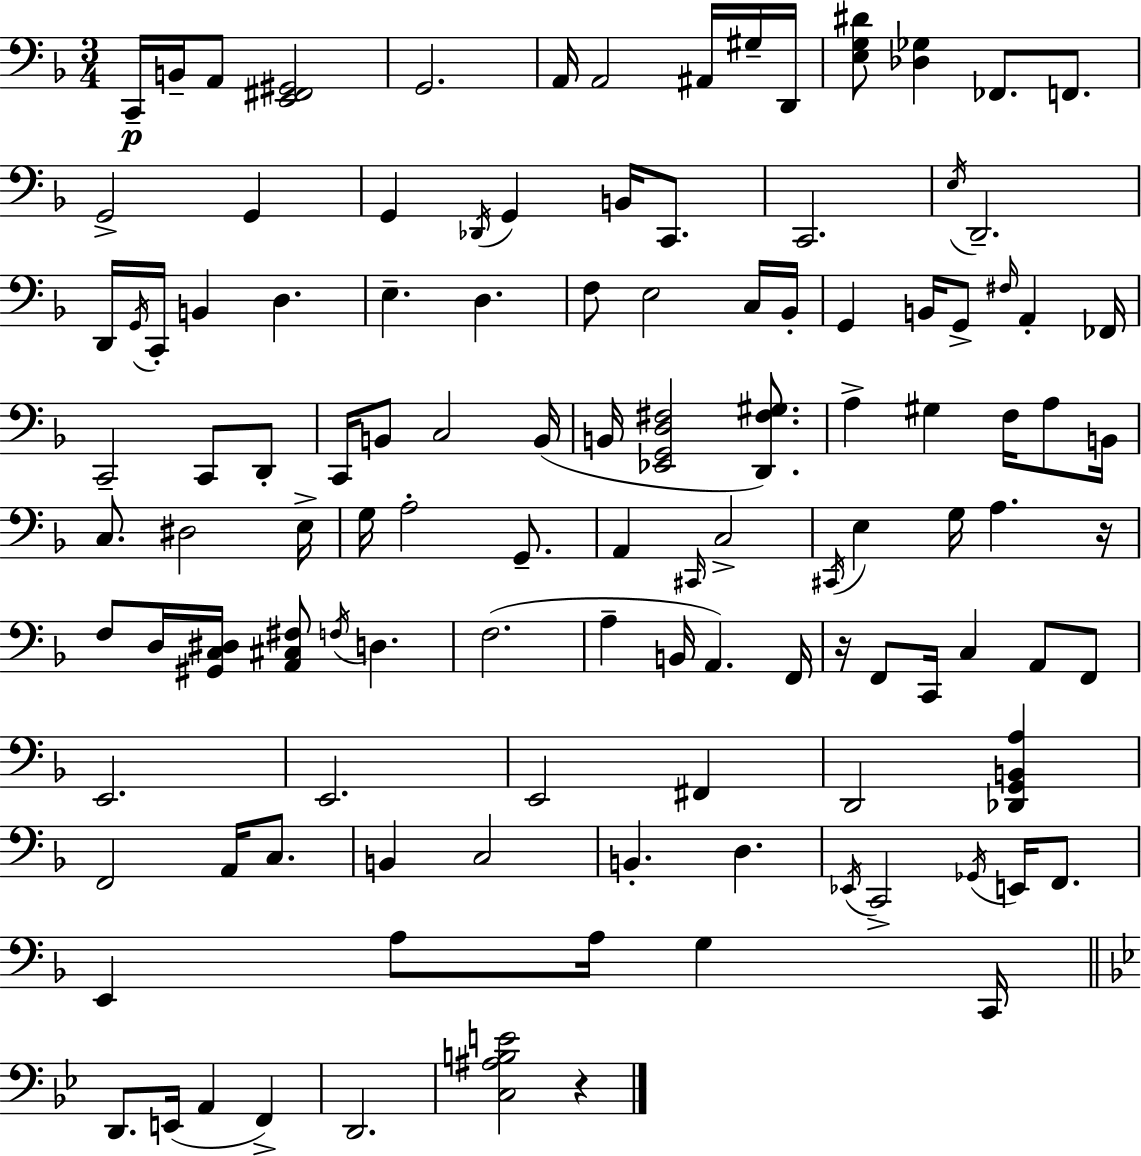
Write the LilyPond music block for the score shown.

{
  \clef bass
  \numericTimeSignature
  \time 3/4
  \key f \major
  c,16--\p b,16-- a,8 <e, fis, gis,>2 | g,2. | a,16 a,2 ais,16 gis16-- d,16 | <e g dis'>8 <des ges>4 fes,8. f,8. | \break g,2-> g,4 | g,4 \acciaccatura { des,16 } g,4 b,16 c,8. | c,2. | \acciaccatura { e16 } d,2.-- | \break d,16 \acciaccatura { g,16 } c,16-. b,4 d4. | e4.-- d4. | f8 e2 c16 bes,16-. | g,4 b,16 g,8-> \grace { fis16 } a,4-. fes,16 | \break c,2-- c,8 d,8-. | c,16 b,8 c2 b,16( | b,16 <ees, g, d fis>2 <d, fis gis>8.) | a4-> gis4 f16 a8 b,16 | \break c8. dis2 e16-> | g16 a2-. g,8.-- | a,4 \grace { cis,16 } c2-> | \acciaccatura { cis,16 } e4 g16 a4. r16 | \break f8 d16 <gis, c dis>16 <a, cis fis>8 \acciaccatura { f16 } d4. | f2.( | a4-- b,16 a,4.) f,16 | r16 f,8 c,16 c4 a,8 f,8 | \break e,2. | e,2. | e,2 fis,4 | d,2 <des, g, b, a>4 | \break f,2 a,16 c8. | b,4 c2 | b,4.-. d4. | \acciaccatura { ees,16 } c,2-> \acciaccatura { ges,16 } e,16 f,8. | \break e,4 a8 a16 g4 c,16 | \bar "||" \break \key g \minor d,8. e,16( a,4 f,4->) | d,2. | <c ais b e'>2 r4 | \bar "|."
}